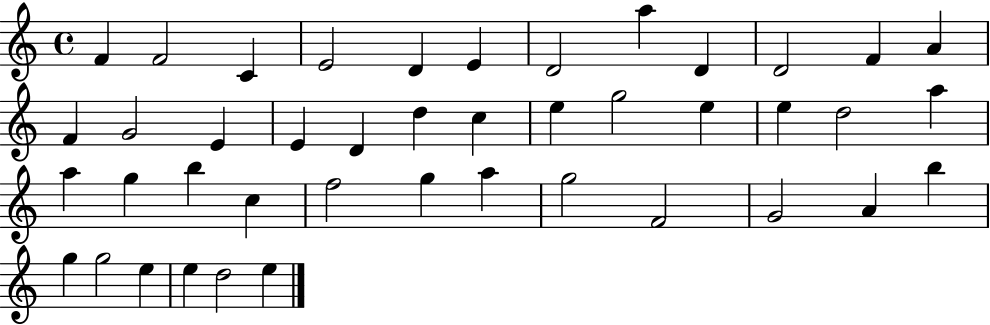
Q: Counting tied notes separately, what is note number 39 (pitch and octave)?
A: G5